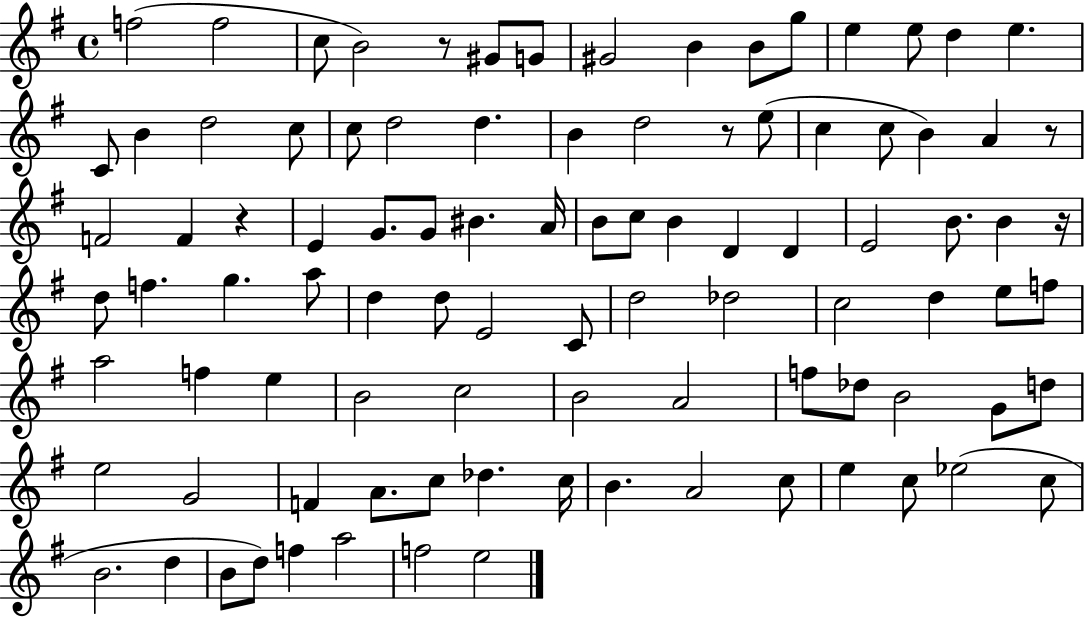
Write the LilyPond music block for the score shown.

{
  \clef treble
  \time 4/4
  \defaultTimeSignature
  \key g \major
  f''2( f''2 | c''8 b'2) r8 gis'8 g'8 | gis'2 b'4 b'8 g''8 | e''4 e''8 d''4 e''4. | \break c'8 b'4 d''2 c''8 | c''8 d''2 d''4. | b'4 d''2 r8 e''8( | c''4 c''8 b'4) a'4 r8 | \break f'2 f'4 r4 | e'4 g'8. g'8 bis'4. a'16 | b'8 c''8 b'4 d'4 d'4 | e'2 b'8. b'4 r16 | \break d''8 f''4. g''4. a''8 | d''4 d''8 e'2 c'8 | d''2 des''2 | c''2 d''4 e''8 f''8 | \break a''2 f''4 e''4 | b'2 c''2 | b'2 a'2 | f''8 des''8 b'2 g'8 d''8 | \break e''2 g'2 | f'4 a'8. c''8 des''4. c''16 | b'4. a'2 c''8 | e''4 c''8 ees''2( c''8 | \break b'2. d''4 | b'8 d''8) f''4 a''2 | f''2 e''2 | \bar "|."
}